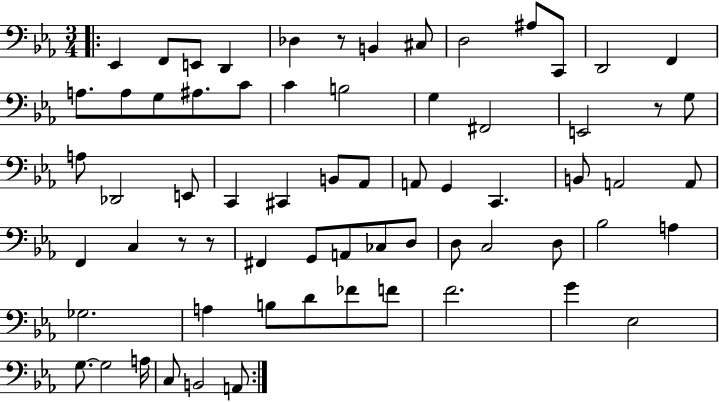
{
  \clef bass
  \numericTimeSignature
  \time 3/4
  \key ees \major
  \repeat volta 2 { \bar ".|:" ees,4 f,8 e,8 d,4 | des4 r8 b,4 cis8 | d2 ais8 c,8 | d,2 f,4 | \break a8. a8 g8 ais8. c'8 | c'4 b2 | g4 fis,2 | e,2 r8 g8 | \break a8 des,2 e,8 | c,4 cis,4 b,8 aes,8 | a,8 g,4 c,4. | b,8 a,2 a,8 | \break f,4 c4 r8 r8 | fis,4 g,8 a,8 ces8 d8 | d8 c2 d8 | bes2 a4 | \break ges2. | a4 b8 d'8 fes'8 f'8 | f'2. | g'4 ees2 | \break g8.~ g2 a16 | c8 b,2 a,8 | }
}